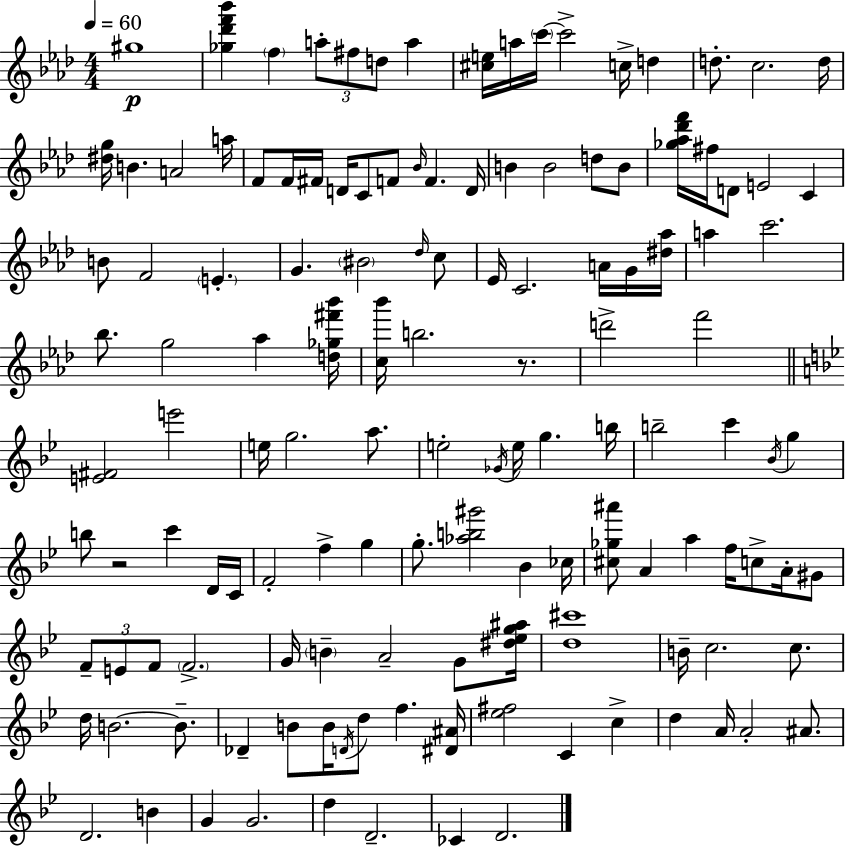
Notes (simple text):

G#5/w [Gb5,Db6,F6,Bb6]/q F5/q 3(A5/e F#5/e D5/e) A5/q [C#5,E5]/s A5/s C6/s C6/h C5/s D5/q D5/e. C5/h. D5/s [D#5,G5]/s B4/q. A4/h A5/s F4/e F4/s F#4/s D4/s C4/e F4/e {Bb4/s} F4/q. D4/s B4/q B4/h D5/e B4/e [Gb5,Ab5,Db6,F6]/s F#5/s D4/e E4/h C4/q B4/e F4/h E4/q. G4/q. B#4/h {Db5/s} C5/e Eb4/s C4/h. A4/s G4/s [D#5,Ab5]/s A5/q C6/h. Bb5/e. G5/h Ab5/q [D5,Gb5,F#6,Bb6]/s [C5,Bb6]/s B5/h. R/e. D6/h F6/h [E4,F#4]/h E6/h E5/s G5/h. A5/e. E5/h {Gb4/s} E5/s G5/q. B5/s B5/h C6/q {Bb4/s} G5/q B5/e R/h C6/q D4/s C4/s F4/h F5/q G5/q G5/e. [Ab5,B5,G#6]/h Bb4/q Cb5/s [C#5,Gb5,A#6]/e A4/q A5/q F5/s C5/e A4/s G#4/e 3(F4/e E4/e F4/e) F4/h. G4/s B4/q A4/h G4/e [D#5,Eb5,G5,A#5]/s [D5,C#6]/w B4/s C5/h. C5/e. D5/s B4/h. B4/e. Db4/q B4/e B4/s {D4/s} D5/e F5/q. [D#4,A#4]/s [Eb5,F#5]/h C4/q C5/q D5/q A4/s A4/h A#4/e. D4/h. B4/q G4/q G4/h. D5/q D4/h. Cb4/q D4/h.